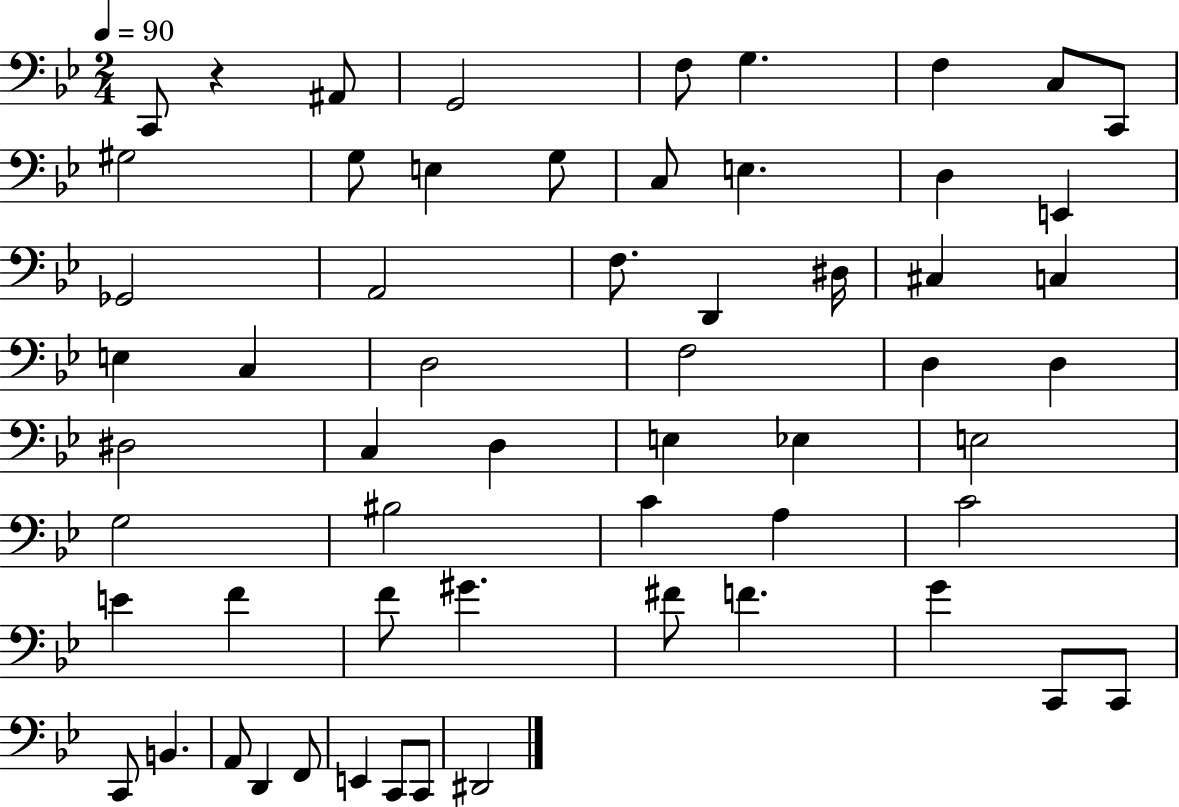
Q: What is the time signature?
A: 2/4